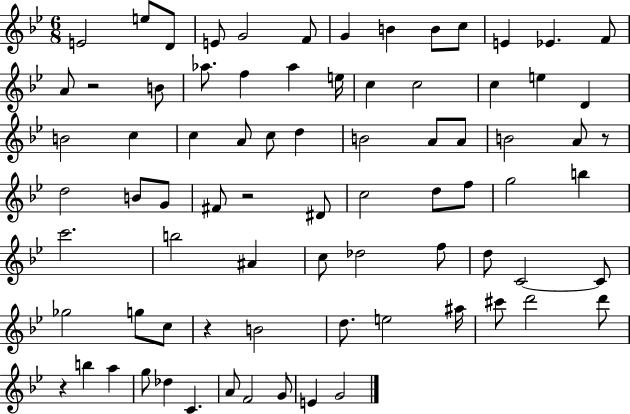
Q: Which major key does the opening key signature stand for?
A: Bb major